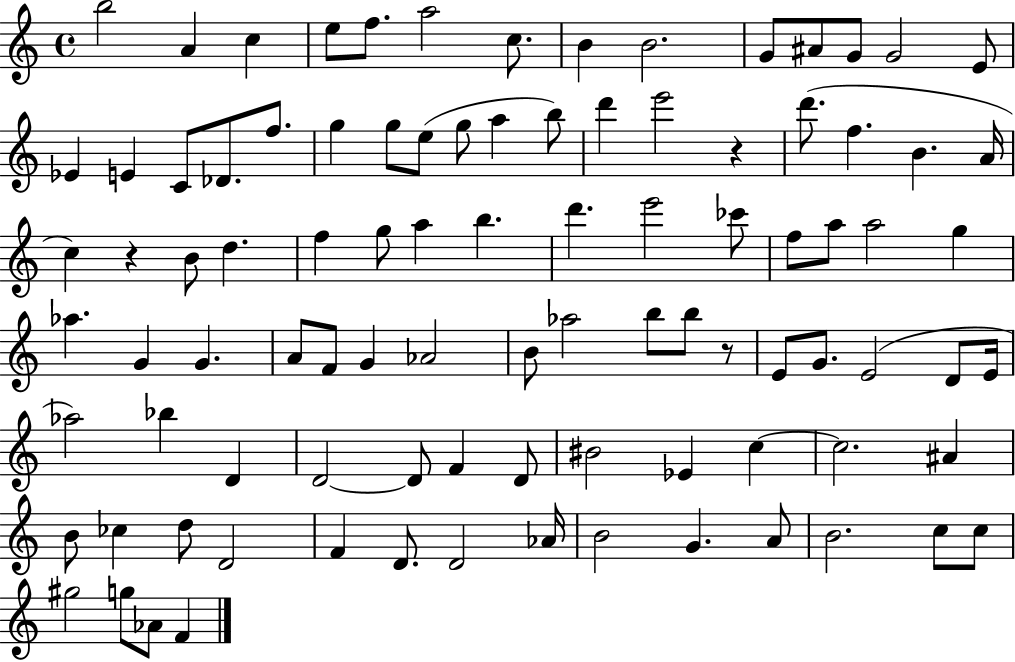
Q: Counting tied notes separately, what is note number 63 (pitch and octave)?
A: Bb5